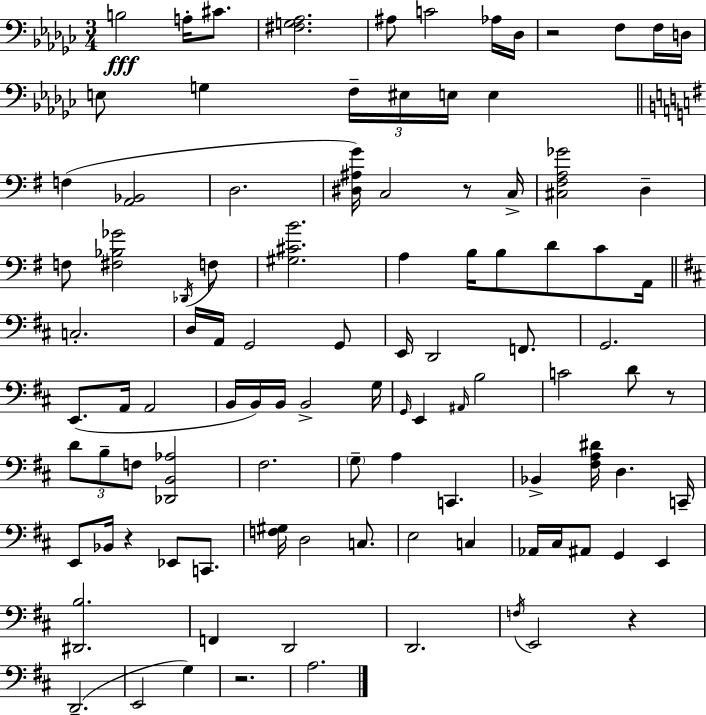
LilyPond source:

{
  \clef bass
  \numericTimeSignature
  \time 3/4
  \key ees \minor
  b2\fff a16-. cis'8. | <fis g aes>2. | ais8 c'2 aes16 des16 | r2 f8 f16 d16 | \break e8 g4 \tuplet 3/2 { f16-- eis16 e16 } e4 | \bar "||" \break \key e \minor f4( <a, bes,>2 | d2. | <dis ais g'>16) c2 r8 c16-> | <cis fis a ges'>2 d4-- | \break f8 <fis bes ges'>2 \acciaccatura { des,16 } f8 | <gis cis' b'>2. | a4 b16 b8 d'8 c'8 a,16 | \bar "||" \break \key d \major c2.-. | d16 a,16 g,2 g,8 | e,16 d,2 f,8. | g,2. | \break e,8.( a,16 a,2 | b,16 b,16) b,16 b,2-> g16 | \grace { g,16 } e,4 \grace { ais,16 } b2 | c'2 d'8 r8 | \break \tuplet 3/2 { d'8 b8-- f8 } <des, b, aes>2 | fis2. | \parenthesize g8-- a4 c,4. | bes,4-> <fis a dis'>16 d4. c,16-- | \break e,8 bes,16 r4 ees,8 c,8. | <f gis>16 d2 c8. | e2 c4 | aes,16 cis16 ais,8 g,4 e,4 | \break <dis, b>2. | f,4 d,2 | d,2. | \acciaccatura { f16 } e,2 r4 | \break d,2.--( | e,2 g4) | r2. | a2. | \break \bar "|."
}